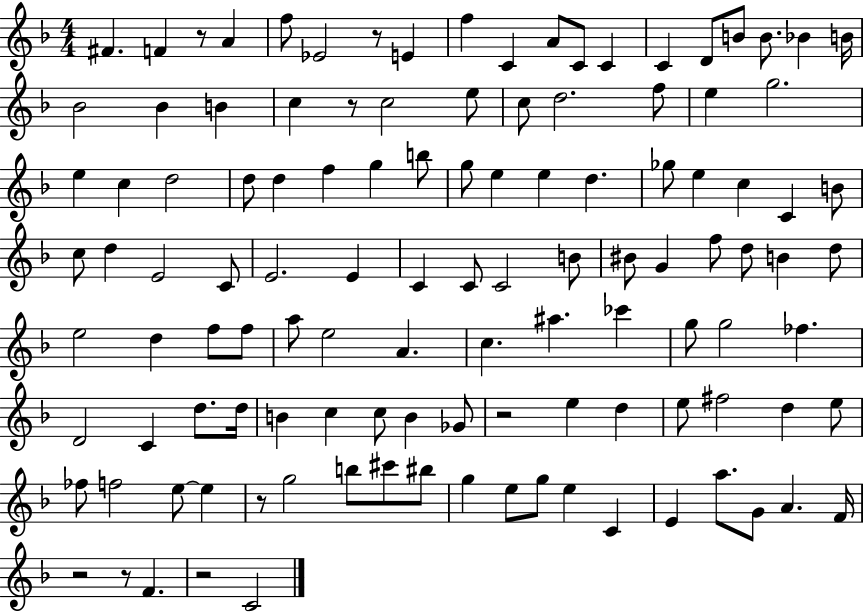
{
  \clef treble
  \numericTimeSignature
  \time 4/4
  \key f \major
  fis'4. f'4 r8 a'4 | f''8 ees'2 r8 e'4 | f''4 c'4 a'8 c'8 c'4 | c'4 d'8 b'8 b'8. bes'4 b'16 | \break bes'2 bes'4 b'4 | c''4 r8 c''2 e''8 | c''8 d''2. f''8 | e''4 g''2. | \break e''4 c''4 d''2 | d''8 d''4 f''4 g''4 b''8 | g''8 e''4 e''4 d''4. | ges''8 e''4 c''4 c'4 b'8 | \break c''8 d''4 e'2 c'8 | e'2. e'4 | c'4 c'8 c'2 b'8 | bis'8 g'4 f''8 d''8 b'4 d''8 | \break e''2 d''4 f''8 f''8 | a''8 e''2 a'4. | c''4. ais''4. ces'''4 | g''8 g''2 fes''4. | \break d'2 c'4 d''8. d''16 | b'4 c''4 c''8 b'4 ges'8 | r2 e''4 d''4 | e''8 fis''2 d''4 e''8 | \break fes''8 f''2 e''8~ e''4 | r8 g''2 b''8 cis'''8 bis''8 | g''4 e''8 g''8 e''4 c'4 | e'4 a''8. g'8 a'4. f'16 | \break r2 r8 f'4. | r2 c'2 | \bar "|."
}